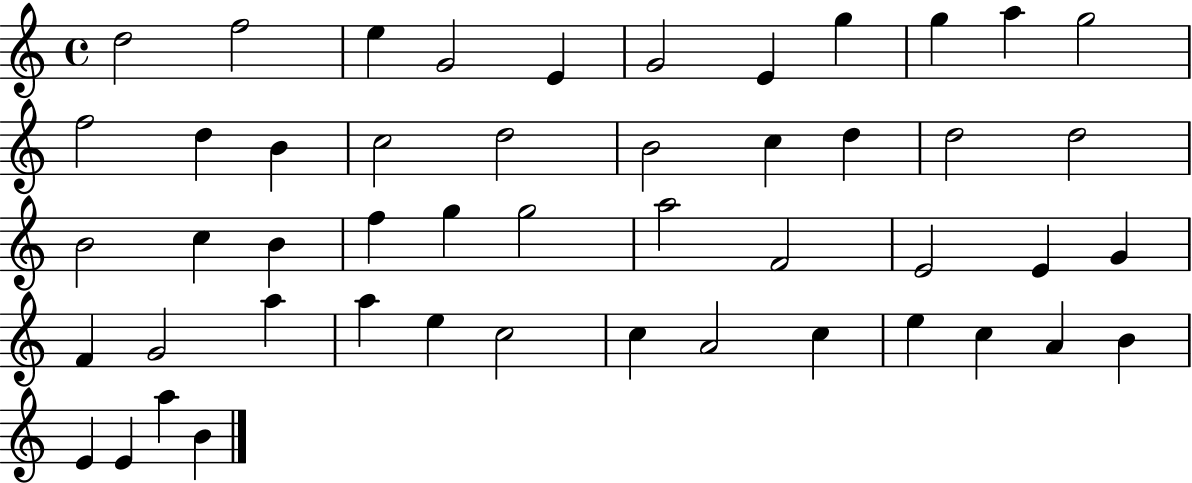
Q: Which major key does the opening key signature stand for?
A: C major